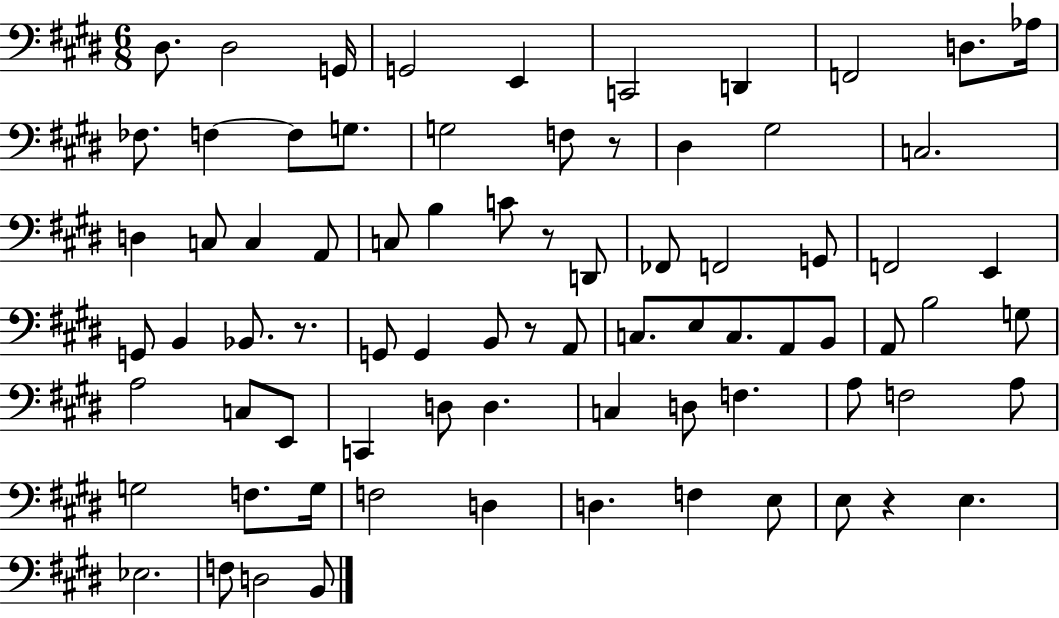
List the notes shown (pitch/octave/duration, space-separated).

D#3/e. D#3/h G2/s G2/h E2/q C2/h D2/q F2/h D3/e. Ab3/s Fb3/e. F3/q F3/e G3/e. G3/h F3/e R/e D#3/q G#3/h C3/h. D3/q C3/e C3/q A2/e C3/e B3/q C4/e R/e D2/e Fb2/e F2/h G2/e F2/h E2/q G2/e B2/q Bb2/e. R/e. G2/e G2/q B2/e R/e A2/e C3/e. E3/e C3/e. A2/e B2/e A2/e B3/h G3/e A3/h C3/e E2/e C2/q D3/e D3/q. C3/q D3/e F3/q. A3/e F3/h A3/e G3/h F3/e. G3/s F3/h D3/q D3/q. F3/q E3/e E3/e R/q E3/q. Eb3/h. F3/e D3/h B2/e